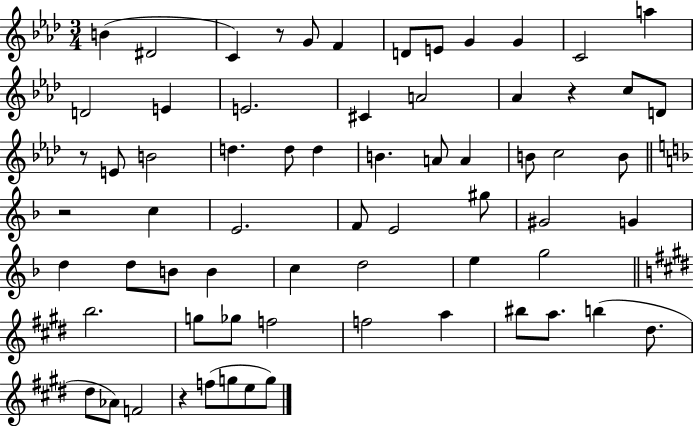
{
  \clef treble
  \numericTimeSignature
  \time 3/4
  \key aes \major
  b'4( dis'2 | c'4) r8 g'8 f'4 | d'8 e'8 g'4 g'4 | c'2 a''4 | \break d'2 e'4 | e'2. | cis'4 a'2 | aes'4 r4 c''8 d'8 | \break r8 e'8 b'2 | d''4. d''8 d''4 | b'4. a'8 a'4 | b'8 c''2 b'8 | \break \bar "||" \break \key d \minor r2 c''4 | e'2. | f'8 e'2 gis''8 | gis'2 g'4 | \break d''4 d''8 b'8 b'4 | c''4 d''2 | e''4 g''2 | \bar "||" \break \key e \major b''2. | g''8 ges''8 f''2 | f''2 a''4 | bis''8 a''8. b''4( dis''8. | \break dis''8 aes'8) f'2 | r4 f''8( g''8 e''8 g''8) | \bar "|."
}